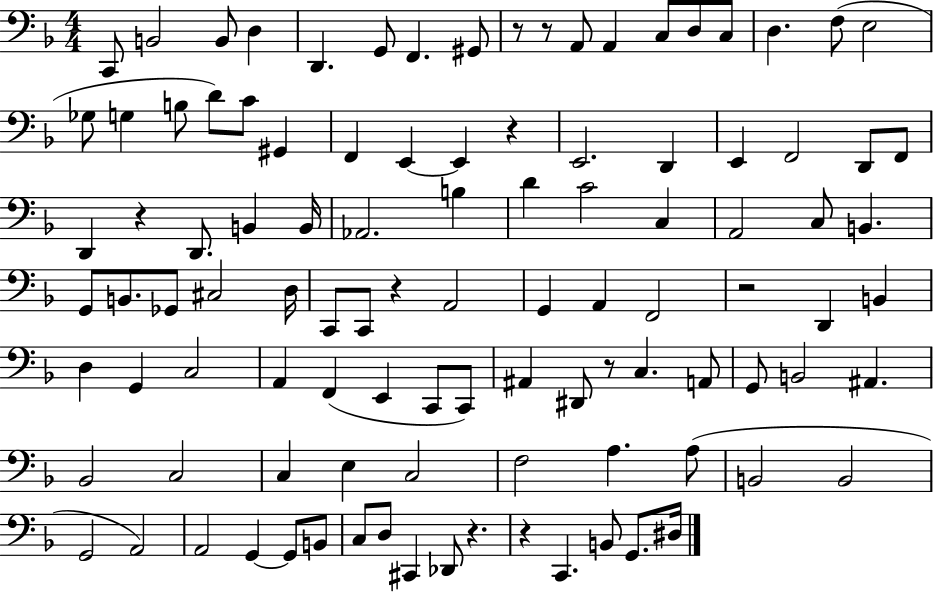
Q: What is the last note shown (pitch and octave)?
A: D#3